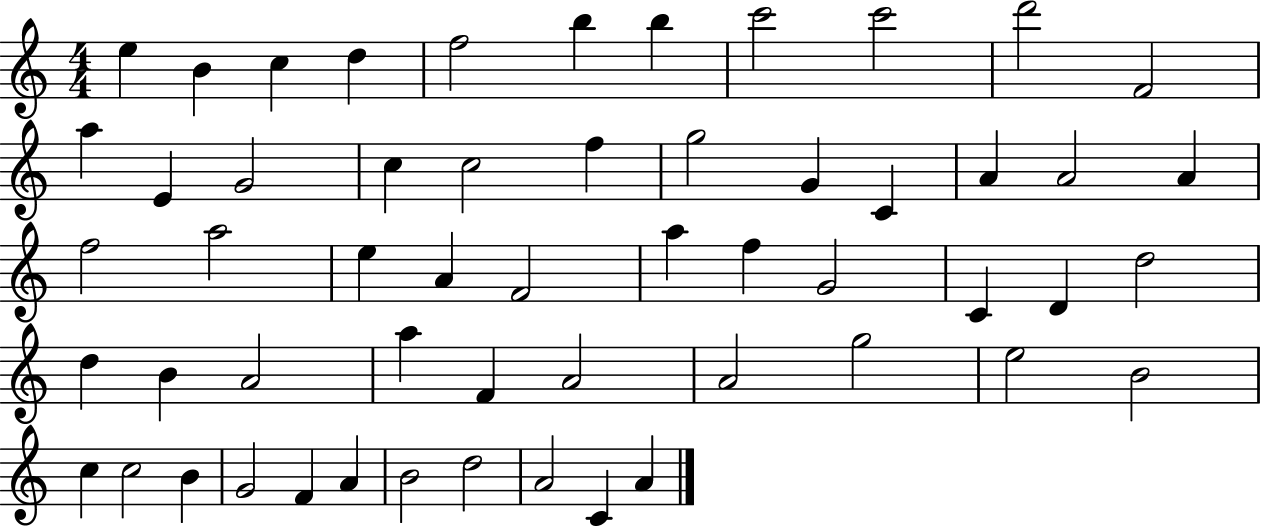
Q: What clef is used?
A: treble